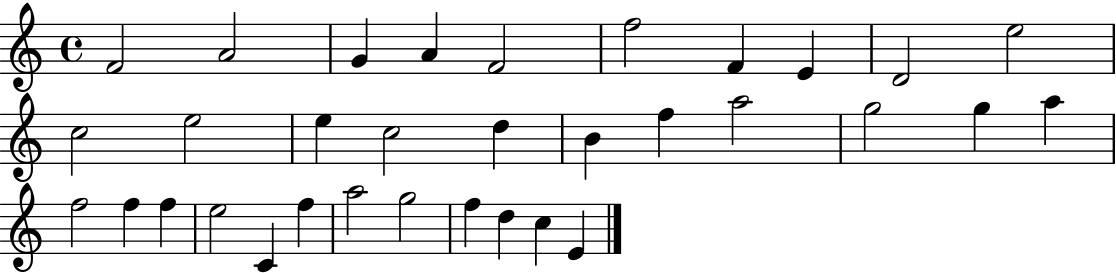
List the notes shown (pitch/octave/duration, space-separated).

F4/h A4/h G4/q A4/q F4/h F5/h F4/q E4/q D4/h E5/h C5/h E5/h E5/q C5/h D5/q B4/q F5/q A5/h G5/h G5/q A5/q F5/h F5/q F5/q E5/h C4/q F5/q A5/h G5/h F5/q D5/q C5/q E4/q